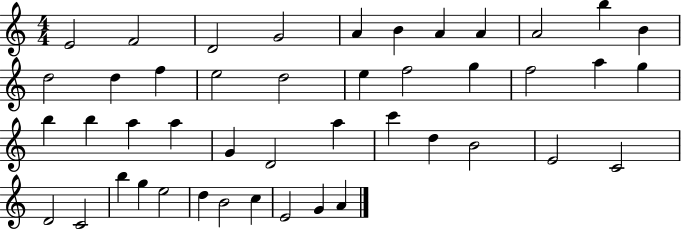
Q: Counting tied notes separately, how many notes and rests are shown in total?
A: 45